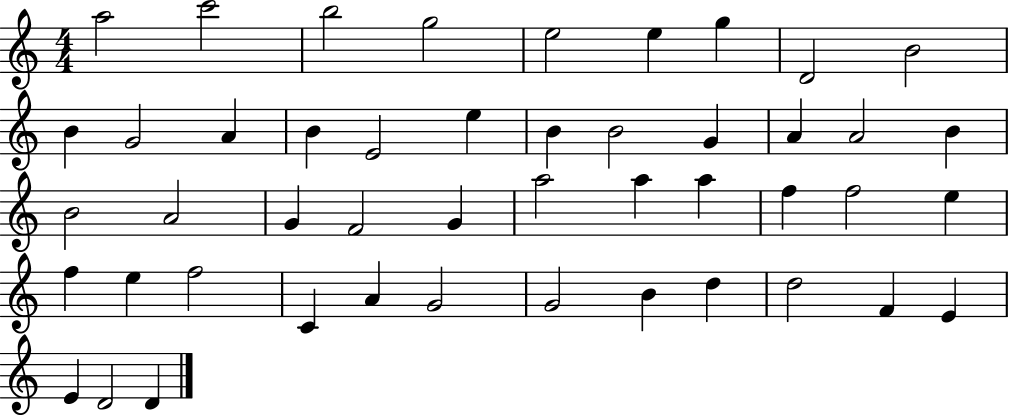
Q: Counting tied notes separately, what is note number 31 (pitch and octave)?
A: F5